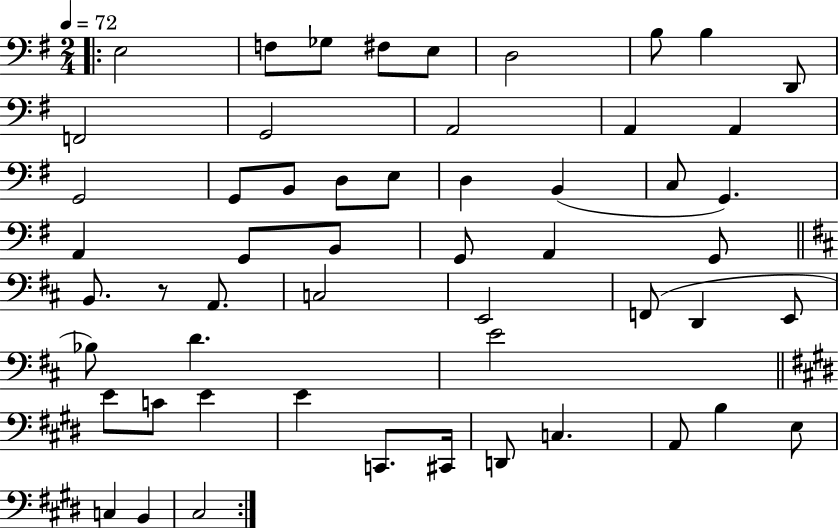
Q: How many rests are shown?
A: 1